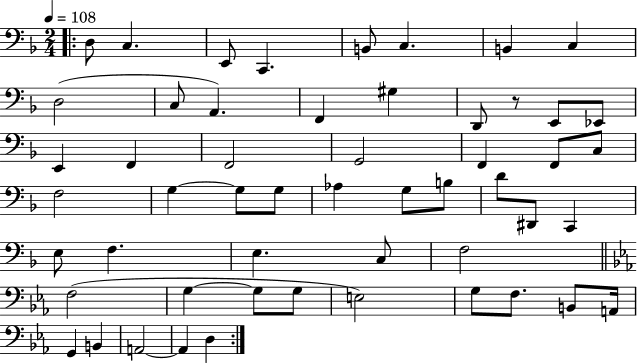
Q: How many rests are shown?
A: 1